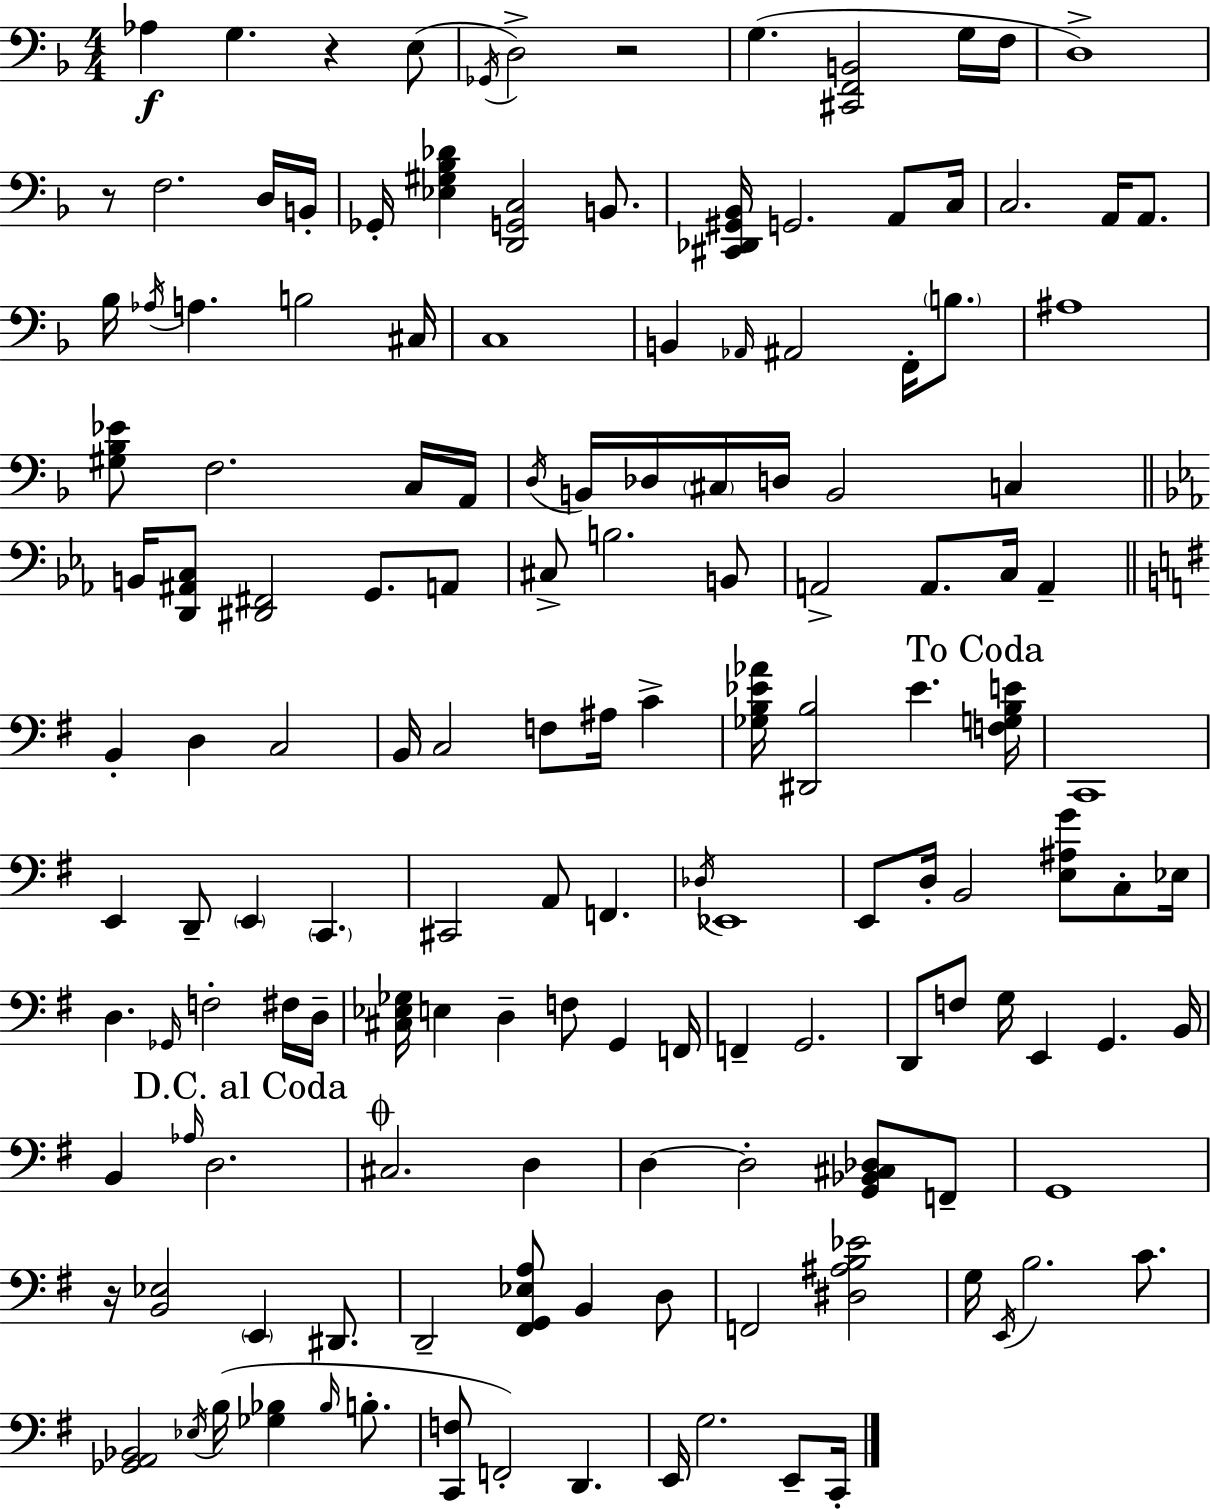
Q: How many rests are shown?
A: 4